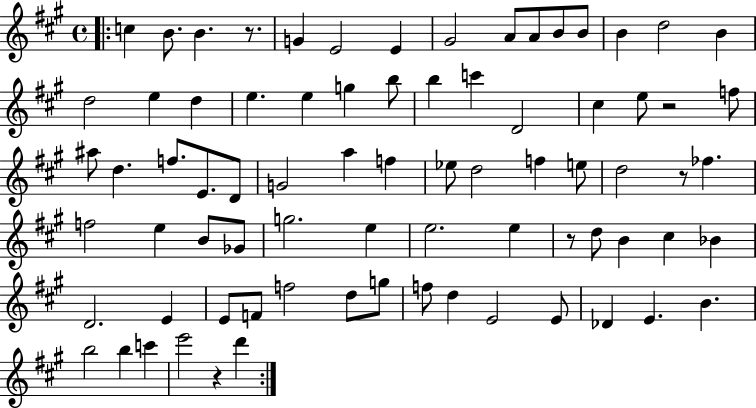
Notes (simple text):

C5/q B4/e. B4/q. R/e. G4/q E4/h E4/q G#4/h A4/e A4/e B4/e B4/e B4/q D5/h B4/q D5/h E5/q D5/q E5/q. E5/q G5/q B5/e B5/q C6/q D4/h C#5/q E5/e R/h F5/e A#5/e D5/q. F5/e. E4/e. D4/e G4/h A5/q F5/q Eb5/e D5/h F5/q E5/e D5/h R/e Fb5/q. F5/h E5/q B4/e Gb4/e G5/h. E5/q E5/h. E5/q R/e D5/e B4/q C#5/q Bb4/q D4/h. E4/q E4/e F4/e F5/h D5/e G5/e F5/e D5/q E4/h E4/e Db4/q E4/q. B4/q. B5/h B5/q C6/q E6/h R/q D6/q